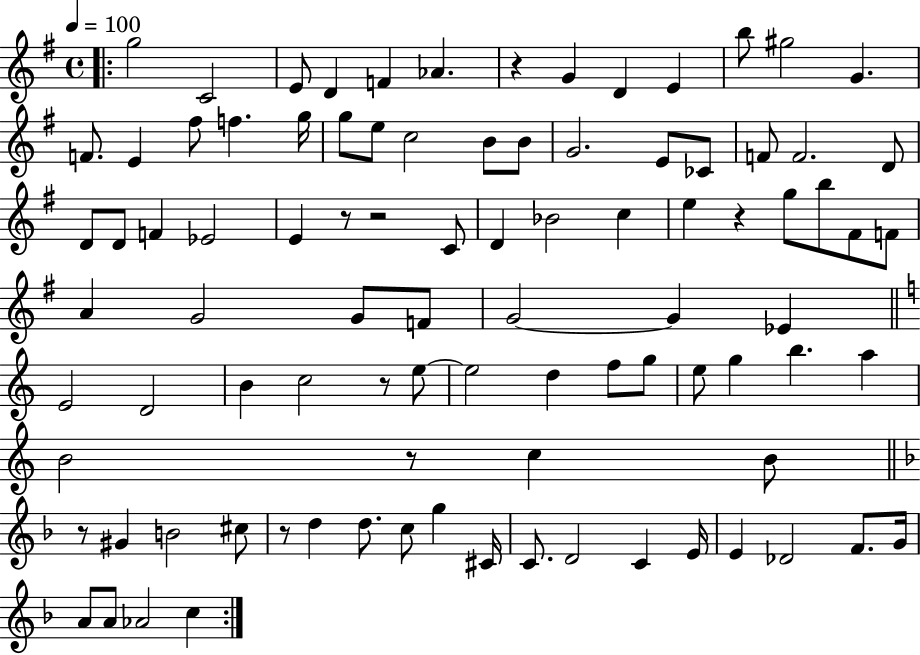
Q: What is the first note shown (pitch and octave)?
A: G5